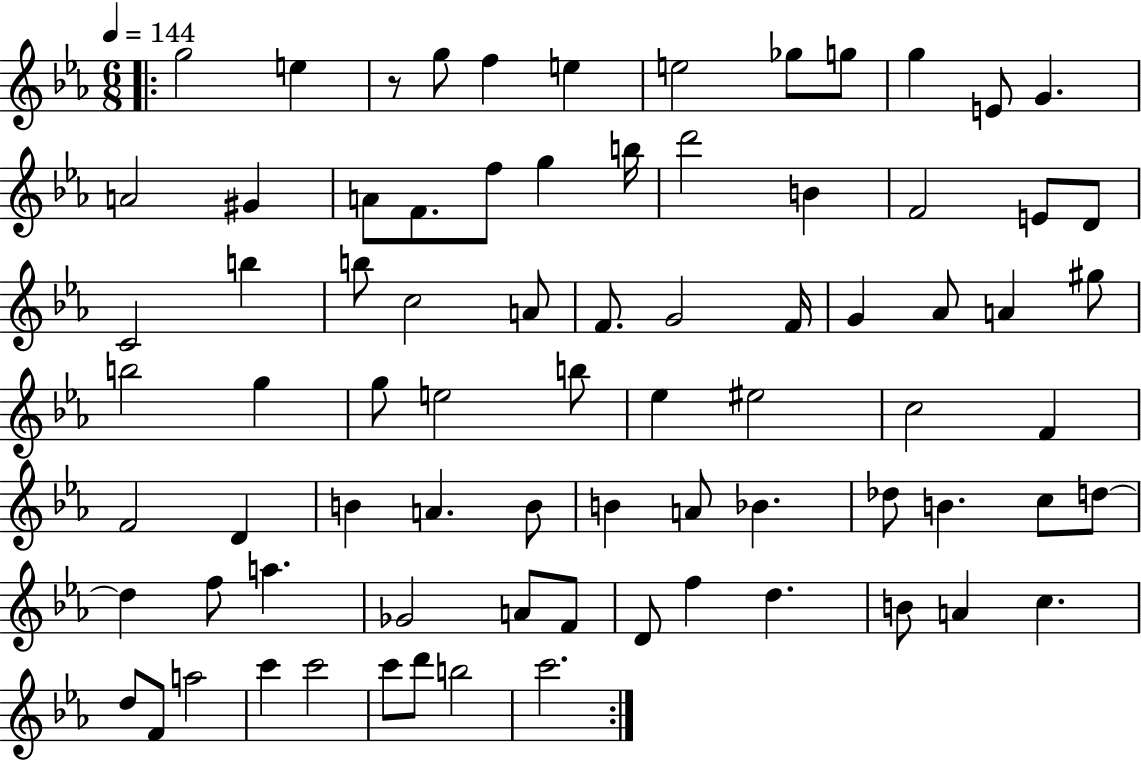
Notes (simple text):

G5/h E5/q R/e G5/e F5/q E5/q E5/h Gb5/e G5/e G5/q E4/e G4/q. A4/h G#4/q A4/e F4/e. F5/e G5/q B5/s D6/h B4/q F4/h E4/e D4/e C4/h B5/q B5/e C5/h A4/e F4/e. G4/h F4/s G4/q Ab4/e A4/q G#5/e B5/h G5/q G5/e E5/h B5/e Eb5/q E#5/h C5/h F4/q F4/h D4/q B4/q A4/q. B4/e B4/q A4/e Bb4/q. Db5/e B4/q. C5/e D5/e D5/q F5/e A5/q. Gb4/h A4/e F4/e D4/e F5/q D5/q. B4/e A4/q C5/q. D5/e F4/e A5/h C6/q C6/h C6/e D6/e B5/h C6/h.